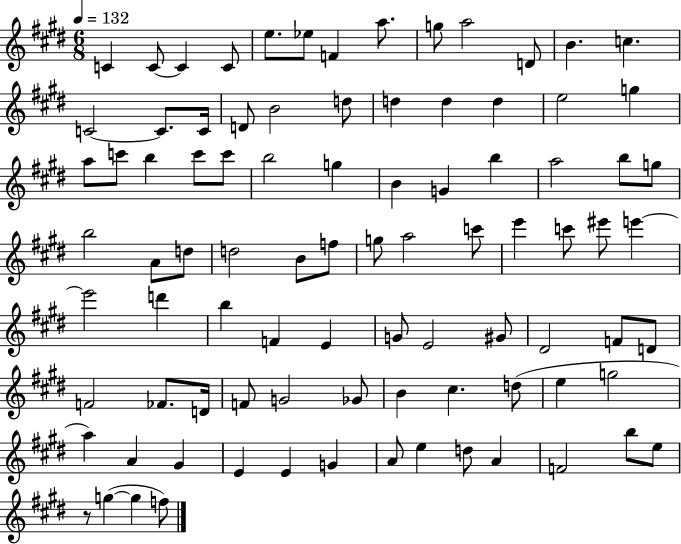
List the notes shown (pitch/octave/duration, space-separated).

C4/q C4/e C4/q C4/e E5/e. Eb5/e F4/q A5/e. G5/e A5/h D4/e B4/q. C5/q. C4/h C4/e. C4/s D4/e B4/h D5/e D5/q D5/q D5/q E5/h G5/q A5/e C6/e B5/q C6/e C6/e B5/h G5/q B4/q G4/q B5/q A5/h B5/e G5/e B5/h A4/e D5/e D5/h B4/e F5/e G5/e A5/h C6/e E6/q C6/e E#6/e E6/q E6/h D6/q B5/q F4/q E4/q G4/e E4/h G#4/e D#4/h F4/e D4/e F4/h Fb4/e. D4/s F4/e G4/h Gb4/e B4/q C#5/q. D5/e E5/q G5/h A5/q A4/q G#4/q E4/q E4/q G4/q A4/e E5/q D5/e A4/q F4/h B5/e E5/e R/e G5/q G5/q F5/e